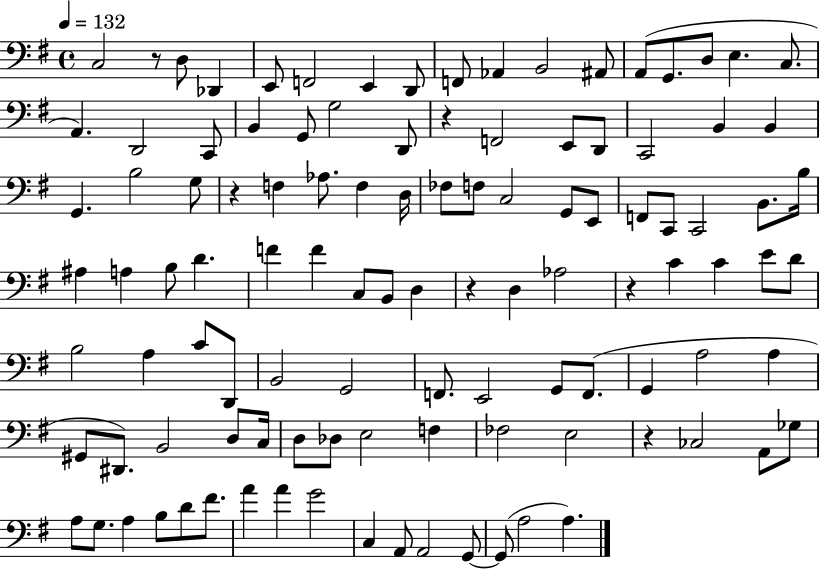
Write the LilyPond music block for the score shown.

{
  \clef bass
  \time 4/4
  \defaultTimeSignature
  \key g \major
  \tempo 4 = 132
  c2 r8 d8 des,4 | e,8 f,2 e,4 d,8 | f,8 aes,4 b,2 ais,8 | a,8( g,8. d8 e4. c8. | \break a,4.) d,2 c,8 | b,4 g,8 g2 d,8 | r4 f,2 e,8 d,8 | c,2 b,4 b,4 | \break g,4. b2 g8 | r4 f4 aes8. f4 d16 | fes8 f8 c2 g,8 e,8 | f,8 c,8 c,2 b,8. b16 | \break ais4 a4 b8 d'4. | f'4 f'4 c8 b,8 d4 | r4 d4 aes2 | r4 c'4 c'4 e'8 d'8 | \break b2 a4 c'8 d,8 | b,2 g,2 | f,8. e,2 g,8 f,8.( | g,4 a2 a4 | \break gis,8 dis,8.) b,2 d8 c16 | d8 des8 e2 f4 | fes2 e2 | r4 ces2 a,8 ges8 | \break a8 g8. a4 b8 d'8 fis'8. | a'4 a'4 g'2 | c4 a,8 a,2 g,8~ | g,8( a2 a4.) | \break \bar "|."
}